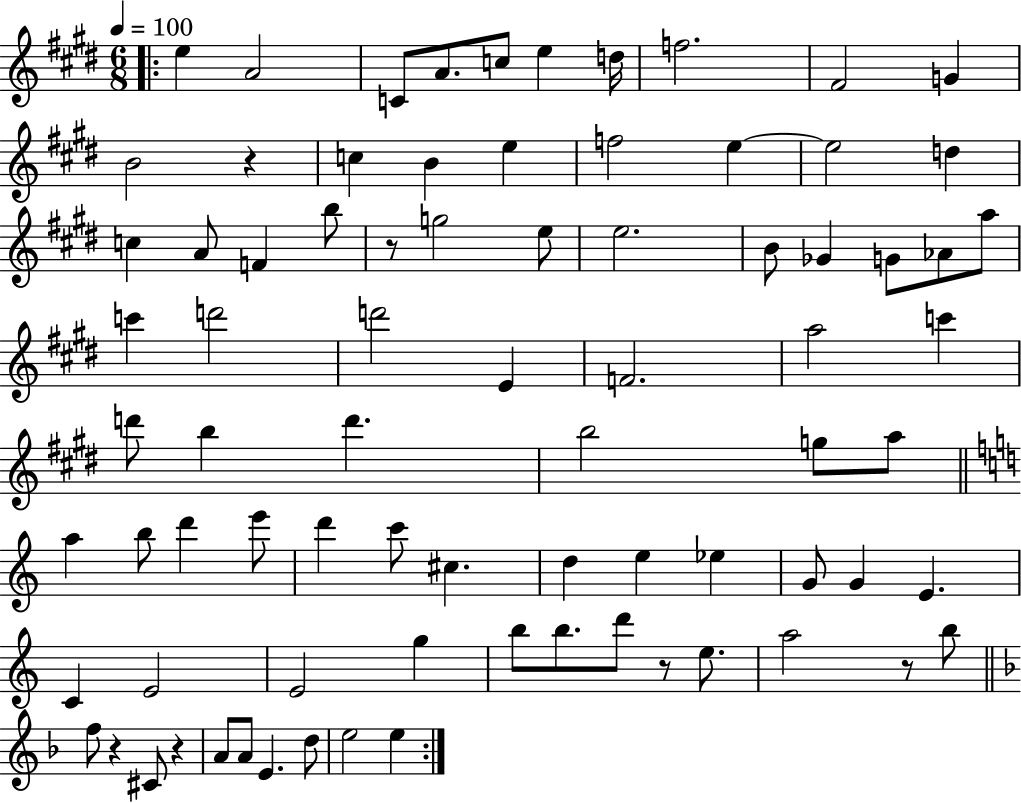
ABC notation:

X:1
T:
M:6/8
L:1/8
Q:1/4=100
K:E
|: e2 A4 | =C A3/2 =c e2 =d/2 | =f6 | F4 =G2 |
B4 z2 | =c2 B2 e2 | =f4 e2- | e4 =d2 |
=c2 A =F2 b | z =g4 e | e6 | B _G2 =G _A =a |
=c'2 =d'4 | =d'4 E2 | =F6 | a4 =c'2 |
=d' b2 =d'3 | b4 =g a ||
K:Am
a2 b d'2 e' | d'2 c' ^c3 | d2 e2 _e2 | G G2 E3 |
C2 E4 | E4 g2 | b b3/2 d' z e3/2 | a4 z b ||
K:Dm
f z2 ^C z2 | A A E3 d | e4 e2 :|